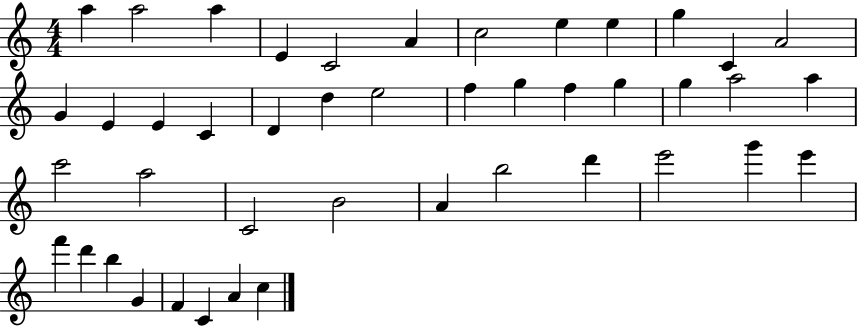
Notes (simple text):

A5/q A5/h A5/q E4/q C4/h A4/q C5/h E5/q E5/q G5/q C4/q A4/h G4/q E4/q E4/q C4/q D4/q D5/q E5/h F5/q G5/q F5/q G5/q G5/q A5/h A5/q C6/h A5/h C4/h B4/h A4/q B5/h D6/q E6/h G6/q E6/q F6/q D6/q B5/q G4/q F4/q C4/q A4/q C5/q